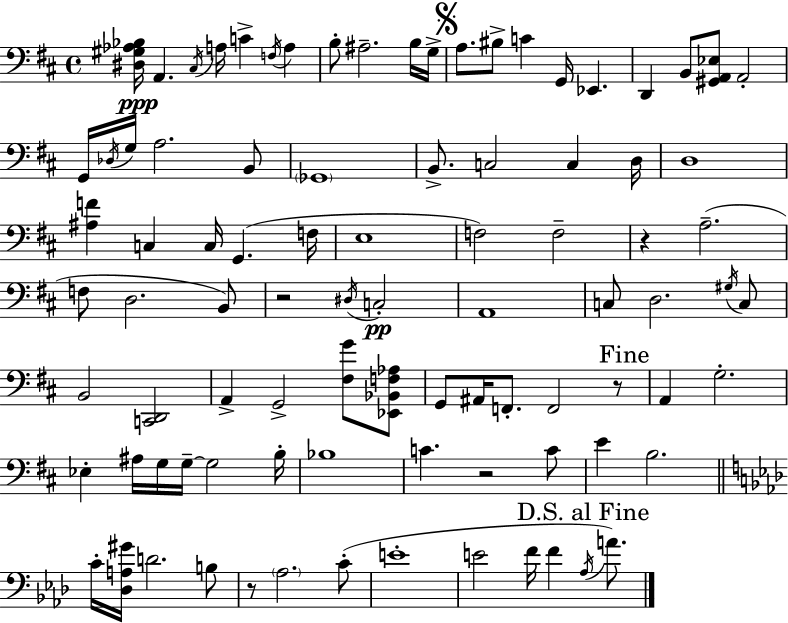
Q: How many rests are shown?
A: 5